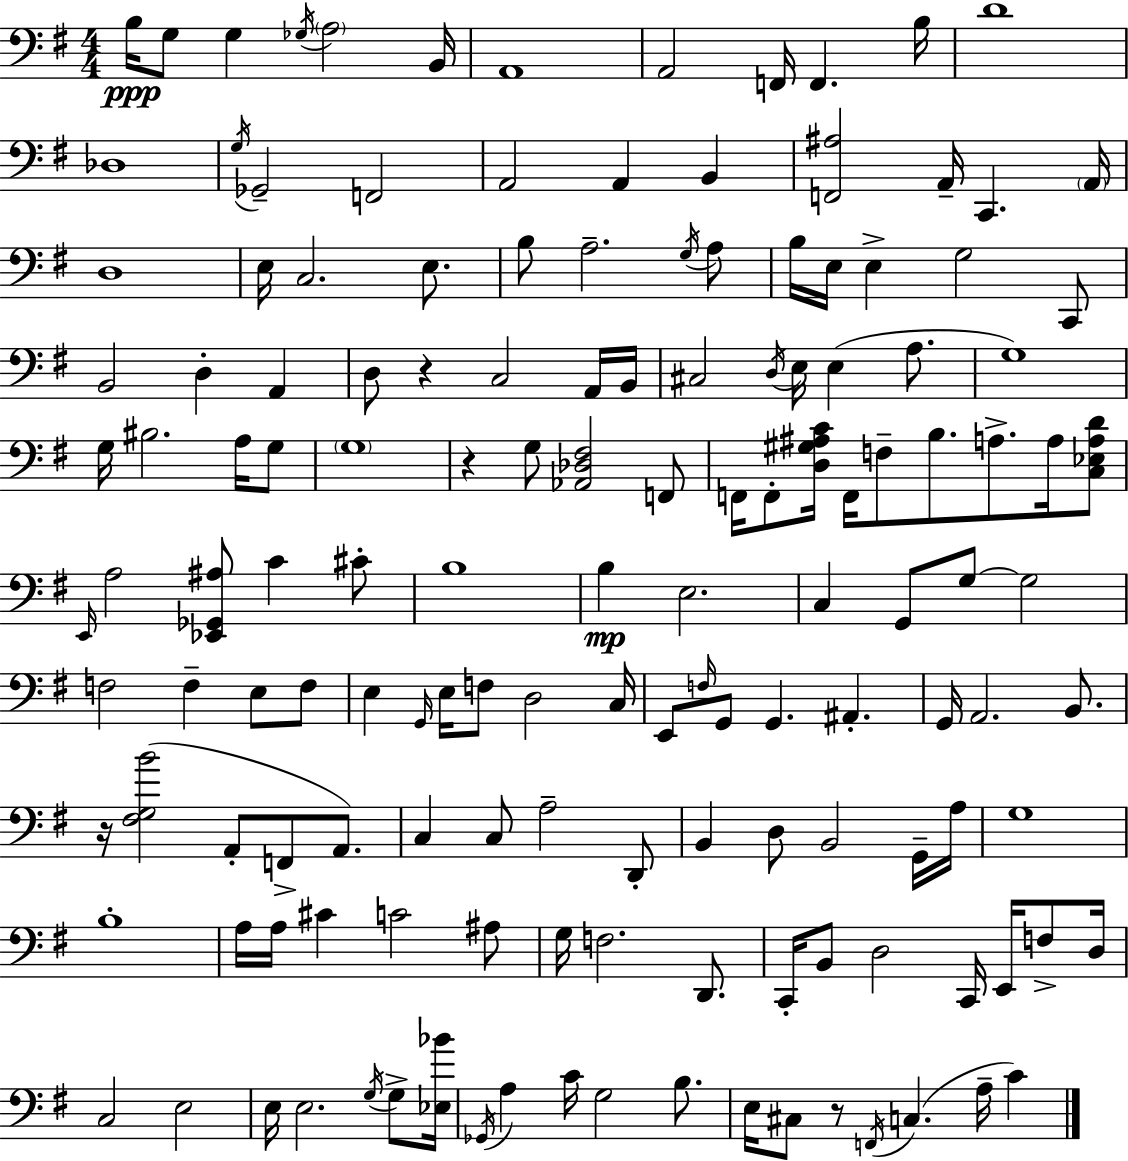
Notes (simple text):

B3/s G3/e G3/q {Gb3/s} A3/h B2/s A2/w A2/h F2/s F2/q. B3/s D4/w Db3/w {G3/s} Gb2/h F2/h A2/h A2/q B2/q [F2,A#3]/h A2/s C2/q. A2/s D3/w E3/s C3/h. E3/e. B3/e A3/h. {G3/s} A3/e B3/s E3/s E3/q G3/h C2/e B2/h D3/q A2/q D3/e R/q C3/h A2/s B2/s C#3/h {D3/s} E3/s E3/q A3/e. G3/w G3/s B#3/h. A3/s G3/e G3/w R/q G3/e [Ab2,Db3,F#3]/h F2/e F2/s F2/e [D3,G#3,A#3,C4]/s F2/s F3/e B3/e. A3/e. A3/s [C3,Eb3,A3,D4]/e {E2/s} A3/h [Eb2,Gb2,A#3]/e C4/q C#4/e B3/w B3/q E3/h. C3/q G2/e G3/e G3/h F3/h F3/q E3/e F3/e E3/q {G2/s} E3/s F3/e D3/h C3/s E2/e {F3/s} G2/e G2/q. A#2/q. G2/s A2/h. B2/e. R/s [F#3,G3,B4]/h A2/e F2/e A2/e. C3/q C3/e A3/h D2/e B2/q D3/e B2/h G2/s A3/s G3/w B3/w A3/s A3/s C#4/q C4/h A#3/e G3/s F3/h. D2/e. C2/s B2/e D3/h C2/s E2/s F3/e D3/s C3/h E3/h E3/s E3/h. {G3/s} G3/e [Eb3,Bb4]/s {Gb2/s} A3/q C4/s G3/h B3/e. E3/s C#3/e R/e {F2/s} C3/q. A3/s C4/q